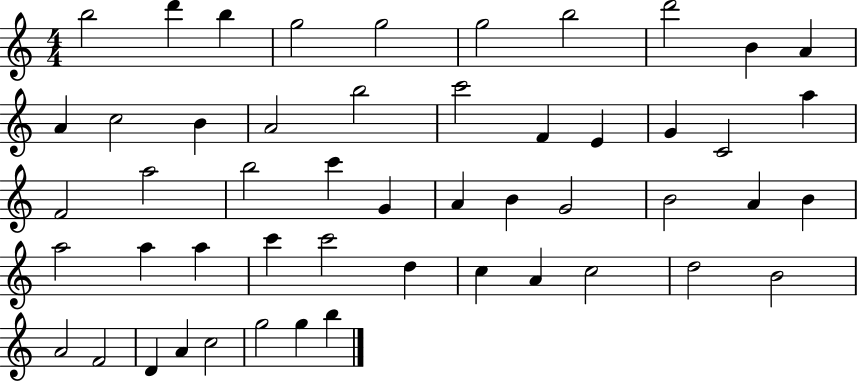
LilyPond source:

{
  \clef treble
  \numericTimeSignature
  \time 4/4
  \key c \major
  b''2 d'''4 b''4 | g''2 g''2 | g''2 b''2 | d'''2 b'4 a'4 | \break a'4 c''2 b'4 | a'2 b''2 | c'''2 f'4 e'4 | g'4 c'2 a''4 | \break f'2 a''2 | b''2 c'''4 g'4 | a'4 b'4 g'2 | b'2 a'4 b'4 | \break a''2 a''4 a''4 | c'''4 c'''2 d''4 | c''4 a'4 c''2 | d''2 b'2 | \break a'2 f'2 | d'4 a'4 c''2 | g''2 g''4 b''4 | \bar "|."
}